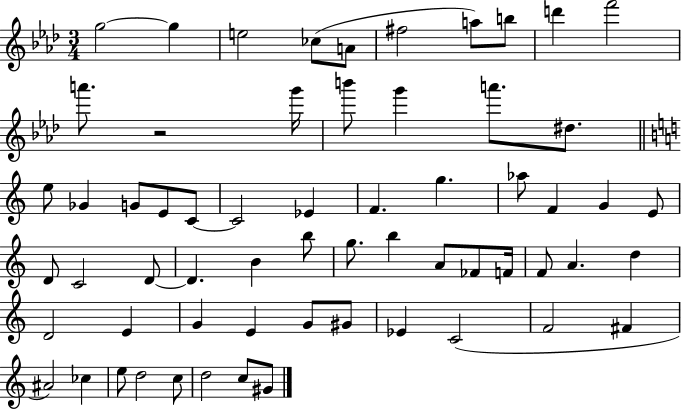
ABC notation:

X:1
T:
M:3/4
L:1/8
K:Ab
g4- g2 | =e4 (_c =A | ^f4 =a) =b | =d'2 f'4 |
=a'3/2 z4 g'/2 | =b' g'2 =a'3/2 ^d3/2 ||
K:C
e _G2 =G E C- | C4 _E2 | F3 g3 | _a F2 G2 E |
D C4 D- | D3 B2 b | g3/2 b2 A _F =F/2 | F A3 d2 |
D4 E2 | G2 E2 G ^G | _E2 (C4 | F4 ^F2 |
^A4) _c2 | e d4 c | d4 c ^G |]